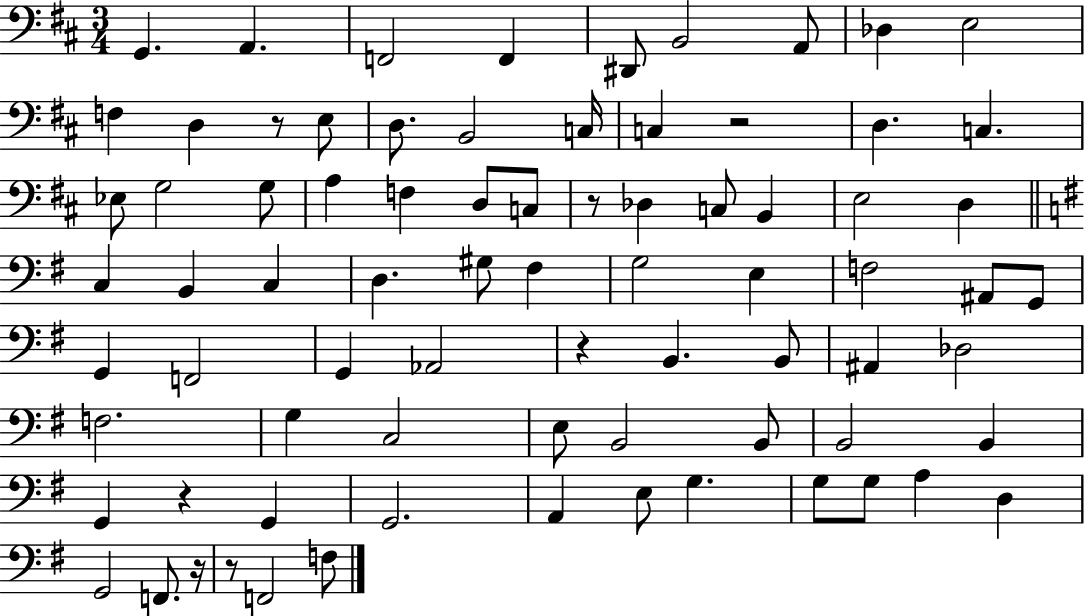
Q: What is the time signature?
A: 3/4